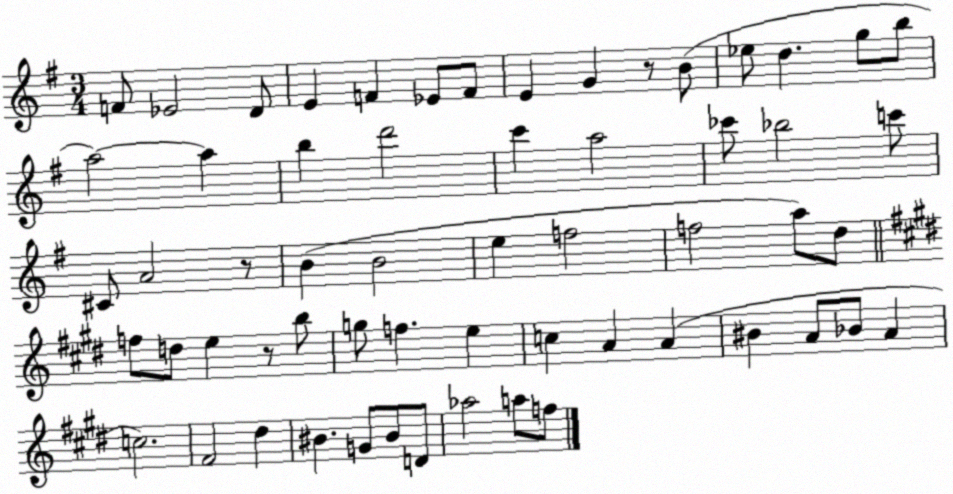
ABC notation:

X:1
T:
M:3/4
L:1/8
K:G
=F _E4 D | E2 =F2 _E =F | E2 G2 z (B | _e d3 g b |
a4-) a2 | b2 d'4 | c'2 a4 | _c' _b4 =c' |
^C A4 z | (B2 B4 | e2 =f4 | =f4 a) d ||
K:E
=f =d e2 z b | =g =f3 e2 | =c2 A2 (A2 | ^B2 A _B A2 |
=c6) | F4 d2 | ^B3 =G ^B =D | _a4 =a =f |]